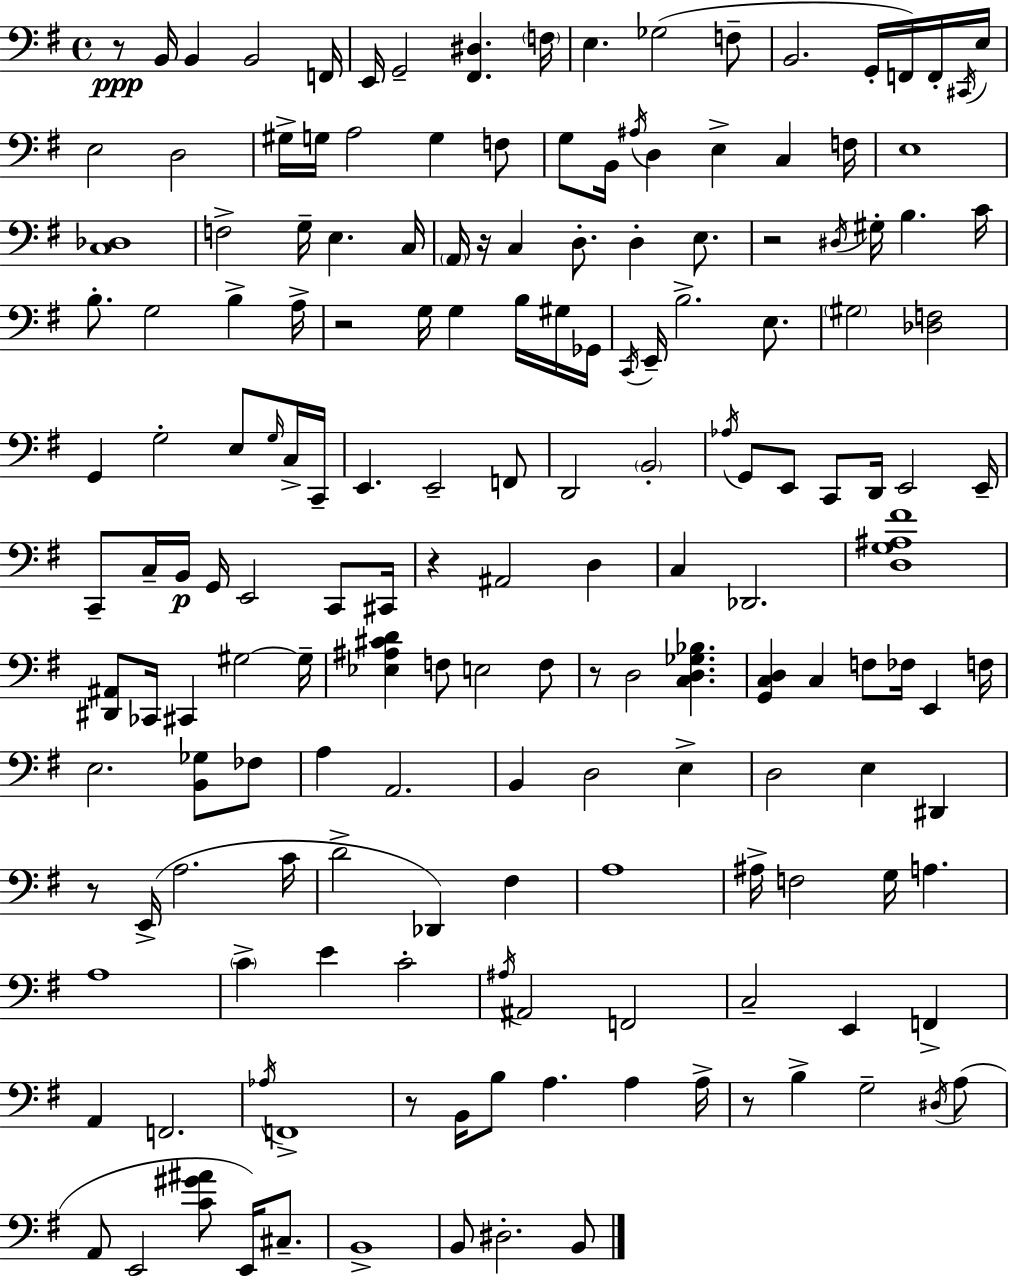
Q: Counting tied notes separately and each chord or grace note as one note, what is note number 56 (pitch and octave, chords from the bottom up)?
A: C2